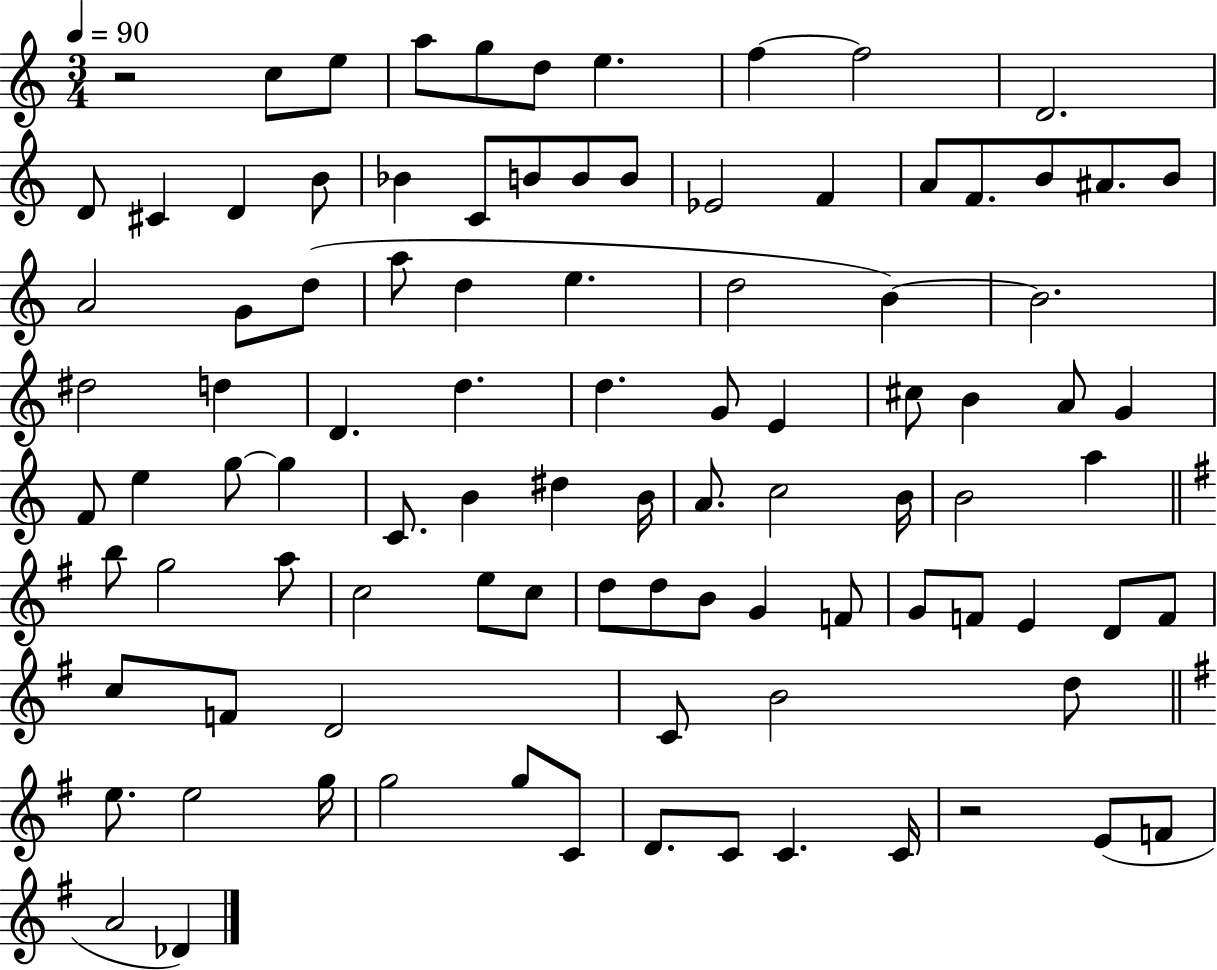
{
  \clef treble
  \numericTimeSignature
  \time 3/4
  \key c \major
  \tempo 4 = 90
  r2 c''8 e''8 | a''8 g''8 d''8 e''4. | f''4~ f''2 | d'2. | \break d'8 cis'4 d'4 b'8 | bes'4 c'8 b'8 b'8 b'8 | ees'2 f'4 | a'8 f'8. b'8 ais'8. b'8 | \break a'2 g'8 d''8( | a''8 d''4 e''4. | d''2 b'4~) | b'2. | \break dis''2 d''4 | d'4. d''4. | d''4. g'8 e'4 | cis''8 b'4 a'8 g'4 | \break f'8 e''4 g''8~ g''4 | c'8. b'4 dis''4 b'16 | a'8. c''2 b'16 | b'2 a''4 | \break \bar "||" \break \key g \major b''8 g''2 a''8 | c''2 e''8 c''8 | d''8 d''8 b'8 g'4 f'8 | g'8 f'8 e'4 d'8 f'8 | \break c''8 f'8 d'2 | c'8 b'2 d''8 | \bar "||" \break \key e \minor e''8. e''2 g''16 | g''2 g''8 c'8 | d'8. c'8 c'4. c'16 | r2 e'8( f'8 | \break a'2 des'4) | \bar "|."
}